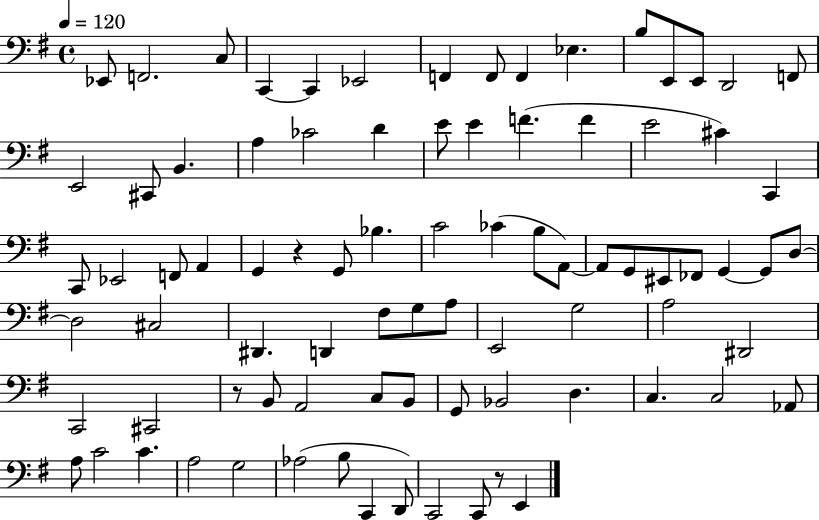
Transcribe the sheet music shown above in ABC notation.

X:1
T:
M:C
L:1/8
Q:1/4=120
K:G clef=bass
_E,, =F,,6 C, | C,,2- C,,2 _E,,4 | =F,,2 =F,, =F,,2 _E,3 | B, E,, E,, D,,4 =F,, |
E,,4 ^C,, B,,3 | A,2 _C4 D2 | E E2 (=F3 =F2 | E4 ^C2) =C,,2 |
C,, _E,,4 =F,, A,,2 | G,,2 z2 G,, _B,3 | C4 (_C2 B, A,,-) | A,, G,, ^E,, _F,, G,,2- G,, D,- |
D,4 ^C,4 | ^D,,3 =D,,2 F, G, A, | E,,4 G,4 | A,4 ^D,,4 |
C,,4 ^C,,4 | z B,, A,,4 C, B,, | G,, _B,,4 D,3 | C,3 C,4 _A,, |
A, C4 C3 | A,4 G,4 | (_A,4 B, C,,2 D,,) | C,,4 C,, z E,,2 |]